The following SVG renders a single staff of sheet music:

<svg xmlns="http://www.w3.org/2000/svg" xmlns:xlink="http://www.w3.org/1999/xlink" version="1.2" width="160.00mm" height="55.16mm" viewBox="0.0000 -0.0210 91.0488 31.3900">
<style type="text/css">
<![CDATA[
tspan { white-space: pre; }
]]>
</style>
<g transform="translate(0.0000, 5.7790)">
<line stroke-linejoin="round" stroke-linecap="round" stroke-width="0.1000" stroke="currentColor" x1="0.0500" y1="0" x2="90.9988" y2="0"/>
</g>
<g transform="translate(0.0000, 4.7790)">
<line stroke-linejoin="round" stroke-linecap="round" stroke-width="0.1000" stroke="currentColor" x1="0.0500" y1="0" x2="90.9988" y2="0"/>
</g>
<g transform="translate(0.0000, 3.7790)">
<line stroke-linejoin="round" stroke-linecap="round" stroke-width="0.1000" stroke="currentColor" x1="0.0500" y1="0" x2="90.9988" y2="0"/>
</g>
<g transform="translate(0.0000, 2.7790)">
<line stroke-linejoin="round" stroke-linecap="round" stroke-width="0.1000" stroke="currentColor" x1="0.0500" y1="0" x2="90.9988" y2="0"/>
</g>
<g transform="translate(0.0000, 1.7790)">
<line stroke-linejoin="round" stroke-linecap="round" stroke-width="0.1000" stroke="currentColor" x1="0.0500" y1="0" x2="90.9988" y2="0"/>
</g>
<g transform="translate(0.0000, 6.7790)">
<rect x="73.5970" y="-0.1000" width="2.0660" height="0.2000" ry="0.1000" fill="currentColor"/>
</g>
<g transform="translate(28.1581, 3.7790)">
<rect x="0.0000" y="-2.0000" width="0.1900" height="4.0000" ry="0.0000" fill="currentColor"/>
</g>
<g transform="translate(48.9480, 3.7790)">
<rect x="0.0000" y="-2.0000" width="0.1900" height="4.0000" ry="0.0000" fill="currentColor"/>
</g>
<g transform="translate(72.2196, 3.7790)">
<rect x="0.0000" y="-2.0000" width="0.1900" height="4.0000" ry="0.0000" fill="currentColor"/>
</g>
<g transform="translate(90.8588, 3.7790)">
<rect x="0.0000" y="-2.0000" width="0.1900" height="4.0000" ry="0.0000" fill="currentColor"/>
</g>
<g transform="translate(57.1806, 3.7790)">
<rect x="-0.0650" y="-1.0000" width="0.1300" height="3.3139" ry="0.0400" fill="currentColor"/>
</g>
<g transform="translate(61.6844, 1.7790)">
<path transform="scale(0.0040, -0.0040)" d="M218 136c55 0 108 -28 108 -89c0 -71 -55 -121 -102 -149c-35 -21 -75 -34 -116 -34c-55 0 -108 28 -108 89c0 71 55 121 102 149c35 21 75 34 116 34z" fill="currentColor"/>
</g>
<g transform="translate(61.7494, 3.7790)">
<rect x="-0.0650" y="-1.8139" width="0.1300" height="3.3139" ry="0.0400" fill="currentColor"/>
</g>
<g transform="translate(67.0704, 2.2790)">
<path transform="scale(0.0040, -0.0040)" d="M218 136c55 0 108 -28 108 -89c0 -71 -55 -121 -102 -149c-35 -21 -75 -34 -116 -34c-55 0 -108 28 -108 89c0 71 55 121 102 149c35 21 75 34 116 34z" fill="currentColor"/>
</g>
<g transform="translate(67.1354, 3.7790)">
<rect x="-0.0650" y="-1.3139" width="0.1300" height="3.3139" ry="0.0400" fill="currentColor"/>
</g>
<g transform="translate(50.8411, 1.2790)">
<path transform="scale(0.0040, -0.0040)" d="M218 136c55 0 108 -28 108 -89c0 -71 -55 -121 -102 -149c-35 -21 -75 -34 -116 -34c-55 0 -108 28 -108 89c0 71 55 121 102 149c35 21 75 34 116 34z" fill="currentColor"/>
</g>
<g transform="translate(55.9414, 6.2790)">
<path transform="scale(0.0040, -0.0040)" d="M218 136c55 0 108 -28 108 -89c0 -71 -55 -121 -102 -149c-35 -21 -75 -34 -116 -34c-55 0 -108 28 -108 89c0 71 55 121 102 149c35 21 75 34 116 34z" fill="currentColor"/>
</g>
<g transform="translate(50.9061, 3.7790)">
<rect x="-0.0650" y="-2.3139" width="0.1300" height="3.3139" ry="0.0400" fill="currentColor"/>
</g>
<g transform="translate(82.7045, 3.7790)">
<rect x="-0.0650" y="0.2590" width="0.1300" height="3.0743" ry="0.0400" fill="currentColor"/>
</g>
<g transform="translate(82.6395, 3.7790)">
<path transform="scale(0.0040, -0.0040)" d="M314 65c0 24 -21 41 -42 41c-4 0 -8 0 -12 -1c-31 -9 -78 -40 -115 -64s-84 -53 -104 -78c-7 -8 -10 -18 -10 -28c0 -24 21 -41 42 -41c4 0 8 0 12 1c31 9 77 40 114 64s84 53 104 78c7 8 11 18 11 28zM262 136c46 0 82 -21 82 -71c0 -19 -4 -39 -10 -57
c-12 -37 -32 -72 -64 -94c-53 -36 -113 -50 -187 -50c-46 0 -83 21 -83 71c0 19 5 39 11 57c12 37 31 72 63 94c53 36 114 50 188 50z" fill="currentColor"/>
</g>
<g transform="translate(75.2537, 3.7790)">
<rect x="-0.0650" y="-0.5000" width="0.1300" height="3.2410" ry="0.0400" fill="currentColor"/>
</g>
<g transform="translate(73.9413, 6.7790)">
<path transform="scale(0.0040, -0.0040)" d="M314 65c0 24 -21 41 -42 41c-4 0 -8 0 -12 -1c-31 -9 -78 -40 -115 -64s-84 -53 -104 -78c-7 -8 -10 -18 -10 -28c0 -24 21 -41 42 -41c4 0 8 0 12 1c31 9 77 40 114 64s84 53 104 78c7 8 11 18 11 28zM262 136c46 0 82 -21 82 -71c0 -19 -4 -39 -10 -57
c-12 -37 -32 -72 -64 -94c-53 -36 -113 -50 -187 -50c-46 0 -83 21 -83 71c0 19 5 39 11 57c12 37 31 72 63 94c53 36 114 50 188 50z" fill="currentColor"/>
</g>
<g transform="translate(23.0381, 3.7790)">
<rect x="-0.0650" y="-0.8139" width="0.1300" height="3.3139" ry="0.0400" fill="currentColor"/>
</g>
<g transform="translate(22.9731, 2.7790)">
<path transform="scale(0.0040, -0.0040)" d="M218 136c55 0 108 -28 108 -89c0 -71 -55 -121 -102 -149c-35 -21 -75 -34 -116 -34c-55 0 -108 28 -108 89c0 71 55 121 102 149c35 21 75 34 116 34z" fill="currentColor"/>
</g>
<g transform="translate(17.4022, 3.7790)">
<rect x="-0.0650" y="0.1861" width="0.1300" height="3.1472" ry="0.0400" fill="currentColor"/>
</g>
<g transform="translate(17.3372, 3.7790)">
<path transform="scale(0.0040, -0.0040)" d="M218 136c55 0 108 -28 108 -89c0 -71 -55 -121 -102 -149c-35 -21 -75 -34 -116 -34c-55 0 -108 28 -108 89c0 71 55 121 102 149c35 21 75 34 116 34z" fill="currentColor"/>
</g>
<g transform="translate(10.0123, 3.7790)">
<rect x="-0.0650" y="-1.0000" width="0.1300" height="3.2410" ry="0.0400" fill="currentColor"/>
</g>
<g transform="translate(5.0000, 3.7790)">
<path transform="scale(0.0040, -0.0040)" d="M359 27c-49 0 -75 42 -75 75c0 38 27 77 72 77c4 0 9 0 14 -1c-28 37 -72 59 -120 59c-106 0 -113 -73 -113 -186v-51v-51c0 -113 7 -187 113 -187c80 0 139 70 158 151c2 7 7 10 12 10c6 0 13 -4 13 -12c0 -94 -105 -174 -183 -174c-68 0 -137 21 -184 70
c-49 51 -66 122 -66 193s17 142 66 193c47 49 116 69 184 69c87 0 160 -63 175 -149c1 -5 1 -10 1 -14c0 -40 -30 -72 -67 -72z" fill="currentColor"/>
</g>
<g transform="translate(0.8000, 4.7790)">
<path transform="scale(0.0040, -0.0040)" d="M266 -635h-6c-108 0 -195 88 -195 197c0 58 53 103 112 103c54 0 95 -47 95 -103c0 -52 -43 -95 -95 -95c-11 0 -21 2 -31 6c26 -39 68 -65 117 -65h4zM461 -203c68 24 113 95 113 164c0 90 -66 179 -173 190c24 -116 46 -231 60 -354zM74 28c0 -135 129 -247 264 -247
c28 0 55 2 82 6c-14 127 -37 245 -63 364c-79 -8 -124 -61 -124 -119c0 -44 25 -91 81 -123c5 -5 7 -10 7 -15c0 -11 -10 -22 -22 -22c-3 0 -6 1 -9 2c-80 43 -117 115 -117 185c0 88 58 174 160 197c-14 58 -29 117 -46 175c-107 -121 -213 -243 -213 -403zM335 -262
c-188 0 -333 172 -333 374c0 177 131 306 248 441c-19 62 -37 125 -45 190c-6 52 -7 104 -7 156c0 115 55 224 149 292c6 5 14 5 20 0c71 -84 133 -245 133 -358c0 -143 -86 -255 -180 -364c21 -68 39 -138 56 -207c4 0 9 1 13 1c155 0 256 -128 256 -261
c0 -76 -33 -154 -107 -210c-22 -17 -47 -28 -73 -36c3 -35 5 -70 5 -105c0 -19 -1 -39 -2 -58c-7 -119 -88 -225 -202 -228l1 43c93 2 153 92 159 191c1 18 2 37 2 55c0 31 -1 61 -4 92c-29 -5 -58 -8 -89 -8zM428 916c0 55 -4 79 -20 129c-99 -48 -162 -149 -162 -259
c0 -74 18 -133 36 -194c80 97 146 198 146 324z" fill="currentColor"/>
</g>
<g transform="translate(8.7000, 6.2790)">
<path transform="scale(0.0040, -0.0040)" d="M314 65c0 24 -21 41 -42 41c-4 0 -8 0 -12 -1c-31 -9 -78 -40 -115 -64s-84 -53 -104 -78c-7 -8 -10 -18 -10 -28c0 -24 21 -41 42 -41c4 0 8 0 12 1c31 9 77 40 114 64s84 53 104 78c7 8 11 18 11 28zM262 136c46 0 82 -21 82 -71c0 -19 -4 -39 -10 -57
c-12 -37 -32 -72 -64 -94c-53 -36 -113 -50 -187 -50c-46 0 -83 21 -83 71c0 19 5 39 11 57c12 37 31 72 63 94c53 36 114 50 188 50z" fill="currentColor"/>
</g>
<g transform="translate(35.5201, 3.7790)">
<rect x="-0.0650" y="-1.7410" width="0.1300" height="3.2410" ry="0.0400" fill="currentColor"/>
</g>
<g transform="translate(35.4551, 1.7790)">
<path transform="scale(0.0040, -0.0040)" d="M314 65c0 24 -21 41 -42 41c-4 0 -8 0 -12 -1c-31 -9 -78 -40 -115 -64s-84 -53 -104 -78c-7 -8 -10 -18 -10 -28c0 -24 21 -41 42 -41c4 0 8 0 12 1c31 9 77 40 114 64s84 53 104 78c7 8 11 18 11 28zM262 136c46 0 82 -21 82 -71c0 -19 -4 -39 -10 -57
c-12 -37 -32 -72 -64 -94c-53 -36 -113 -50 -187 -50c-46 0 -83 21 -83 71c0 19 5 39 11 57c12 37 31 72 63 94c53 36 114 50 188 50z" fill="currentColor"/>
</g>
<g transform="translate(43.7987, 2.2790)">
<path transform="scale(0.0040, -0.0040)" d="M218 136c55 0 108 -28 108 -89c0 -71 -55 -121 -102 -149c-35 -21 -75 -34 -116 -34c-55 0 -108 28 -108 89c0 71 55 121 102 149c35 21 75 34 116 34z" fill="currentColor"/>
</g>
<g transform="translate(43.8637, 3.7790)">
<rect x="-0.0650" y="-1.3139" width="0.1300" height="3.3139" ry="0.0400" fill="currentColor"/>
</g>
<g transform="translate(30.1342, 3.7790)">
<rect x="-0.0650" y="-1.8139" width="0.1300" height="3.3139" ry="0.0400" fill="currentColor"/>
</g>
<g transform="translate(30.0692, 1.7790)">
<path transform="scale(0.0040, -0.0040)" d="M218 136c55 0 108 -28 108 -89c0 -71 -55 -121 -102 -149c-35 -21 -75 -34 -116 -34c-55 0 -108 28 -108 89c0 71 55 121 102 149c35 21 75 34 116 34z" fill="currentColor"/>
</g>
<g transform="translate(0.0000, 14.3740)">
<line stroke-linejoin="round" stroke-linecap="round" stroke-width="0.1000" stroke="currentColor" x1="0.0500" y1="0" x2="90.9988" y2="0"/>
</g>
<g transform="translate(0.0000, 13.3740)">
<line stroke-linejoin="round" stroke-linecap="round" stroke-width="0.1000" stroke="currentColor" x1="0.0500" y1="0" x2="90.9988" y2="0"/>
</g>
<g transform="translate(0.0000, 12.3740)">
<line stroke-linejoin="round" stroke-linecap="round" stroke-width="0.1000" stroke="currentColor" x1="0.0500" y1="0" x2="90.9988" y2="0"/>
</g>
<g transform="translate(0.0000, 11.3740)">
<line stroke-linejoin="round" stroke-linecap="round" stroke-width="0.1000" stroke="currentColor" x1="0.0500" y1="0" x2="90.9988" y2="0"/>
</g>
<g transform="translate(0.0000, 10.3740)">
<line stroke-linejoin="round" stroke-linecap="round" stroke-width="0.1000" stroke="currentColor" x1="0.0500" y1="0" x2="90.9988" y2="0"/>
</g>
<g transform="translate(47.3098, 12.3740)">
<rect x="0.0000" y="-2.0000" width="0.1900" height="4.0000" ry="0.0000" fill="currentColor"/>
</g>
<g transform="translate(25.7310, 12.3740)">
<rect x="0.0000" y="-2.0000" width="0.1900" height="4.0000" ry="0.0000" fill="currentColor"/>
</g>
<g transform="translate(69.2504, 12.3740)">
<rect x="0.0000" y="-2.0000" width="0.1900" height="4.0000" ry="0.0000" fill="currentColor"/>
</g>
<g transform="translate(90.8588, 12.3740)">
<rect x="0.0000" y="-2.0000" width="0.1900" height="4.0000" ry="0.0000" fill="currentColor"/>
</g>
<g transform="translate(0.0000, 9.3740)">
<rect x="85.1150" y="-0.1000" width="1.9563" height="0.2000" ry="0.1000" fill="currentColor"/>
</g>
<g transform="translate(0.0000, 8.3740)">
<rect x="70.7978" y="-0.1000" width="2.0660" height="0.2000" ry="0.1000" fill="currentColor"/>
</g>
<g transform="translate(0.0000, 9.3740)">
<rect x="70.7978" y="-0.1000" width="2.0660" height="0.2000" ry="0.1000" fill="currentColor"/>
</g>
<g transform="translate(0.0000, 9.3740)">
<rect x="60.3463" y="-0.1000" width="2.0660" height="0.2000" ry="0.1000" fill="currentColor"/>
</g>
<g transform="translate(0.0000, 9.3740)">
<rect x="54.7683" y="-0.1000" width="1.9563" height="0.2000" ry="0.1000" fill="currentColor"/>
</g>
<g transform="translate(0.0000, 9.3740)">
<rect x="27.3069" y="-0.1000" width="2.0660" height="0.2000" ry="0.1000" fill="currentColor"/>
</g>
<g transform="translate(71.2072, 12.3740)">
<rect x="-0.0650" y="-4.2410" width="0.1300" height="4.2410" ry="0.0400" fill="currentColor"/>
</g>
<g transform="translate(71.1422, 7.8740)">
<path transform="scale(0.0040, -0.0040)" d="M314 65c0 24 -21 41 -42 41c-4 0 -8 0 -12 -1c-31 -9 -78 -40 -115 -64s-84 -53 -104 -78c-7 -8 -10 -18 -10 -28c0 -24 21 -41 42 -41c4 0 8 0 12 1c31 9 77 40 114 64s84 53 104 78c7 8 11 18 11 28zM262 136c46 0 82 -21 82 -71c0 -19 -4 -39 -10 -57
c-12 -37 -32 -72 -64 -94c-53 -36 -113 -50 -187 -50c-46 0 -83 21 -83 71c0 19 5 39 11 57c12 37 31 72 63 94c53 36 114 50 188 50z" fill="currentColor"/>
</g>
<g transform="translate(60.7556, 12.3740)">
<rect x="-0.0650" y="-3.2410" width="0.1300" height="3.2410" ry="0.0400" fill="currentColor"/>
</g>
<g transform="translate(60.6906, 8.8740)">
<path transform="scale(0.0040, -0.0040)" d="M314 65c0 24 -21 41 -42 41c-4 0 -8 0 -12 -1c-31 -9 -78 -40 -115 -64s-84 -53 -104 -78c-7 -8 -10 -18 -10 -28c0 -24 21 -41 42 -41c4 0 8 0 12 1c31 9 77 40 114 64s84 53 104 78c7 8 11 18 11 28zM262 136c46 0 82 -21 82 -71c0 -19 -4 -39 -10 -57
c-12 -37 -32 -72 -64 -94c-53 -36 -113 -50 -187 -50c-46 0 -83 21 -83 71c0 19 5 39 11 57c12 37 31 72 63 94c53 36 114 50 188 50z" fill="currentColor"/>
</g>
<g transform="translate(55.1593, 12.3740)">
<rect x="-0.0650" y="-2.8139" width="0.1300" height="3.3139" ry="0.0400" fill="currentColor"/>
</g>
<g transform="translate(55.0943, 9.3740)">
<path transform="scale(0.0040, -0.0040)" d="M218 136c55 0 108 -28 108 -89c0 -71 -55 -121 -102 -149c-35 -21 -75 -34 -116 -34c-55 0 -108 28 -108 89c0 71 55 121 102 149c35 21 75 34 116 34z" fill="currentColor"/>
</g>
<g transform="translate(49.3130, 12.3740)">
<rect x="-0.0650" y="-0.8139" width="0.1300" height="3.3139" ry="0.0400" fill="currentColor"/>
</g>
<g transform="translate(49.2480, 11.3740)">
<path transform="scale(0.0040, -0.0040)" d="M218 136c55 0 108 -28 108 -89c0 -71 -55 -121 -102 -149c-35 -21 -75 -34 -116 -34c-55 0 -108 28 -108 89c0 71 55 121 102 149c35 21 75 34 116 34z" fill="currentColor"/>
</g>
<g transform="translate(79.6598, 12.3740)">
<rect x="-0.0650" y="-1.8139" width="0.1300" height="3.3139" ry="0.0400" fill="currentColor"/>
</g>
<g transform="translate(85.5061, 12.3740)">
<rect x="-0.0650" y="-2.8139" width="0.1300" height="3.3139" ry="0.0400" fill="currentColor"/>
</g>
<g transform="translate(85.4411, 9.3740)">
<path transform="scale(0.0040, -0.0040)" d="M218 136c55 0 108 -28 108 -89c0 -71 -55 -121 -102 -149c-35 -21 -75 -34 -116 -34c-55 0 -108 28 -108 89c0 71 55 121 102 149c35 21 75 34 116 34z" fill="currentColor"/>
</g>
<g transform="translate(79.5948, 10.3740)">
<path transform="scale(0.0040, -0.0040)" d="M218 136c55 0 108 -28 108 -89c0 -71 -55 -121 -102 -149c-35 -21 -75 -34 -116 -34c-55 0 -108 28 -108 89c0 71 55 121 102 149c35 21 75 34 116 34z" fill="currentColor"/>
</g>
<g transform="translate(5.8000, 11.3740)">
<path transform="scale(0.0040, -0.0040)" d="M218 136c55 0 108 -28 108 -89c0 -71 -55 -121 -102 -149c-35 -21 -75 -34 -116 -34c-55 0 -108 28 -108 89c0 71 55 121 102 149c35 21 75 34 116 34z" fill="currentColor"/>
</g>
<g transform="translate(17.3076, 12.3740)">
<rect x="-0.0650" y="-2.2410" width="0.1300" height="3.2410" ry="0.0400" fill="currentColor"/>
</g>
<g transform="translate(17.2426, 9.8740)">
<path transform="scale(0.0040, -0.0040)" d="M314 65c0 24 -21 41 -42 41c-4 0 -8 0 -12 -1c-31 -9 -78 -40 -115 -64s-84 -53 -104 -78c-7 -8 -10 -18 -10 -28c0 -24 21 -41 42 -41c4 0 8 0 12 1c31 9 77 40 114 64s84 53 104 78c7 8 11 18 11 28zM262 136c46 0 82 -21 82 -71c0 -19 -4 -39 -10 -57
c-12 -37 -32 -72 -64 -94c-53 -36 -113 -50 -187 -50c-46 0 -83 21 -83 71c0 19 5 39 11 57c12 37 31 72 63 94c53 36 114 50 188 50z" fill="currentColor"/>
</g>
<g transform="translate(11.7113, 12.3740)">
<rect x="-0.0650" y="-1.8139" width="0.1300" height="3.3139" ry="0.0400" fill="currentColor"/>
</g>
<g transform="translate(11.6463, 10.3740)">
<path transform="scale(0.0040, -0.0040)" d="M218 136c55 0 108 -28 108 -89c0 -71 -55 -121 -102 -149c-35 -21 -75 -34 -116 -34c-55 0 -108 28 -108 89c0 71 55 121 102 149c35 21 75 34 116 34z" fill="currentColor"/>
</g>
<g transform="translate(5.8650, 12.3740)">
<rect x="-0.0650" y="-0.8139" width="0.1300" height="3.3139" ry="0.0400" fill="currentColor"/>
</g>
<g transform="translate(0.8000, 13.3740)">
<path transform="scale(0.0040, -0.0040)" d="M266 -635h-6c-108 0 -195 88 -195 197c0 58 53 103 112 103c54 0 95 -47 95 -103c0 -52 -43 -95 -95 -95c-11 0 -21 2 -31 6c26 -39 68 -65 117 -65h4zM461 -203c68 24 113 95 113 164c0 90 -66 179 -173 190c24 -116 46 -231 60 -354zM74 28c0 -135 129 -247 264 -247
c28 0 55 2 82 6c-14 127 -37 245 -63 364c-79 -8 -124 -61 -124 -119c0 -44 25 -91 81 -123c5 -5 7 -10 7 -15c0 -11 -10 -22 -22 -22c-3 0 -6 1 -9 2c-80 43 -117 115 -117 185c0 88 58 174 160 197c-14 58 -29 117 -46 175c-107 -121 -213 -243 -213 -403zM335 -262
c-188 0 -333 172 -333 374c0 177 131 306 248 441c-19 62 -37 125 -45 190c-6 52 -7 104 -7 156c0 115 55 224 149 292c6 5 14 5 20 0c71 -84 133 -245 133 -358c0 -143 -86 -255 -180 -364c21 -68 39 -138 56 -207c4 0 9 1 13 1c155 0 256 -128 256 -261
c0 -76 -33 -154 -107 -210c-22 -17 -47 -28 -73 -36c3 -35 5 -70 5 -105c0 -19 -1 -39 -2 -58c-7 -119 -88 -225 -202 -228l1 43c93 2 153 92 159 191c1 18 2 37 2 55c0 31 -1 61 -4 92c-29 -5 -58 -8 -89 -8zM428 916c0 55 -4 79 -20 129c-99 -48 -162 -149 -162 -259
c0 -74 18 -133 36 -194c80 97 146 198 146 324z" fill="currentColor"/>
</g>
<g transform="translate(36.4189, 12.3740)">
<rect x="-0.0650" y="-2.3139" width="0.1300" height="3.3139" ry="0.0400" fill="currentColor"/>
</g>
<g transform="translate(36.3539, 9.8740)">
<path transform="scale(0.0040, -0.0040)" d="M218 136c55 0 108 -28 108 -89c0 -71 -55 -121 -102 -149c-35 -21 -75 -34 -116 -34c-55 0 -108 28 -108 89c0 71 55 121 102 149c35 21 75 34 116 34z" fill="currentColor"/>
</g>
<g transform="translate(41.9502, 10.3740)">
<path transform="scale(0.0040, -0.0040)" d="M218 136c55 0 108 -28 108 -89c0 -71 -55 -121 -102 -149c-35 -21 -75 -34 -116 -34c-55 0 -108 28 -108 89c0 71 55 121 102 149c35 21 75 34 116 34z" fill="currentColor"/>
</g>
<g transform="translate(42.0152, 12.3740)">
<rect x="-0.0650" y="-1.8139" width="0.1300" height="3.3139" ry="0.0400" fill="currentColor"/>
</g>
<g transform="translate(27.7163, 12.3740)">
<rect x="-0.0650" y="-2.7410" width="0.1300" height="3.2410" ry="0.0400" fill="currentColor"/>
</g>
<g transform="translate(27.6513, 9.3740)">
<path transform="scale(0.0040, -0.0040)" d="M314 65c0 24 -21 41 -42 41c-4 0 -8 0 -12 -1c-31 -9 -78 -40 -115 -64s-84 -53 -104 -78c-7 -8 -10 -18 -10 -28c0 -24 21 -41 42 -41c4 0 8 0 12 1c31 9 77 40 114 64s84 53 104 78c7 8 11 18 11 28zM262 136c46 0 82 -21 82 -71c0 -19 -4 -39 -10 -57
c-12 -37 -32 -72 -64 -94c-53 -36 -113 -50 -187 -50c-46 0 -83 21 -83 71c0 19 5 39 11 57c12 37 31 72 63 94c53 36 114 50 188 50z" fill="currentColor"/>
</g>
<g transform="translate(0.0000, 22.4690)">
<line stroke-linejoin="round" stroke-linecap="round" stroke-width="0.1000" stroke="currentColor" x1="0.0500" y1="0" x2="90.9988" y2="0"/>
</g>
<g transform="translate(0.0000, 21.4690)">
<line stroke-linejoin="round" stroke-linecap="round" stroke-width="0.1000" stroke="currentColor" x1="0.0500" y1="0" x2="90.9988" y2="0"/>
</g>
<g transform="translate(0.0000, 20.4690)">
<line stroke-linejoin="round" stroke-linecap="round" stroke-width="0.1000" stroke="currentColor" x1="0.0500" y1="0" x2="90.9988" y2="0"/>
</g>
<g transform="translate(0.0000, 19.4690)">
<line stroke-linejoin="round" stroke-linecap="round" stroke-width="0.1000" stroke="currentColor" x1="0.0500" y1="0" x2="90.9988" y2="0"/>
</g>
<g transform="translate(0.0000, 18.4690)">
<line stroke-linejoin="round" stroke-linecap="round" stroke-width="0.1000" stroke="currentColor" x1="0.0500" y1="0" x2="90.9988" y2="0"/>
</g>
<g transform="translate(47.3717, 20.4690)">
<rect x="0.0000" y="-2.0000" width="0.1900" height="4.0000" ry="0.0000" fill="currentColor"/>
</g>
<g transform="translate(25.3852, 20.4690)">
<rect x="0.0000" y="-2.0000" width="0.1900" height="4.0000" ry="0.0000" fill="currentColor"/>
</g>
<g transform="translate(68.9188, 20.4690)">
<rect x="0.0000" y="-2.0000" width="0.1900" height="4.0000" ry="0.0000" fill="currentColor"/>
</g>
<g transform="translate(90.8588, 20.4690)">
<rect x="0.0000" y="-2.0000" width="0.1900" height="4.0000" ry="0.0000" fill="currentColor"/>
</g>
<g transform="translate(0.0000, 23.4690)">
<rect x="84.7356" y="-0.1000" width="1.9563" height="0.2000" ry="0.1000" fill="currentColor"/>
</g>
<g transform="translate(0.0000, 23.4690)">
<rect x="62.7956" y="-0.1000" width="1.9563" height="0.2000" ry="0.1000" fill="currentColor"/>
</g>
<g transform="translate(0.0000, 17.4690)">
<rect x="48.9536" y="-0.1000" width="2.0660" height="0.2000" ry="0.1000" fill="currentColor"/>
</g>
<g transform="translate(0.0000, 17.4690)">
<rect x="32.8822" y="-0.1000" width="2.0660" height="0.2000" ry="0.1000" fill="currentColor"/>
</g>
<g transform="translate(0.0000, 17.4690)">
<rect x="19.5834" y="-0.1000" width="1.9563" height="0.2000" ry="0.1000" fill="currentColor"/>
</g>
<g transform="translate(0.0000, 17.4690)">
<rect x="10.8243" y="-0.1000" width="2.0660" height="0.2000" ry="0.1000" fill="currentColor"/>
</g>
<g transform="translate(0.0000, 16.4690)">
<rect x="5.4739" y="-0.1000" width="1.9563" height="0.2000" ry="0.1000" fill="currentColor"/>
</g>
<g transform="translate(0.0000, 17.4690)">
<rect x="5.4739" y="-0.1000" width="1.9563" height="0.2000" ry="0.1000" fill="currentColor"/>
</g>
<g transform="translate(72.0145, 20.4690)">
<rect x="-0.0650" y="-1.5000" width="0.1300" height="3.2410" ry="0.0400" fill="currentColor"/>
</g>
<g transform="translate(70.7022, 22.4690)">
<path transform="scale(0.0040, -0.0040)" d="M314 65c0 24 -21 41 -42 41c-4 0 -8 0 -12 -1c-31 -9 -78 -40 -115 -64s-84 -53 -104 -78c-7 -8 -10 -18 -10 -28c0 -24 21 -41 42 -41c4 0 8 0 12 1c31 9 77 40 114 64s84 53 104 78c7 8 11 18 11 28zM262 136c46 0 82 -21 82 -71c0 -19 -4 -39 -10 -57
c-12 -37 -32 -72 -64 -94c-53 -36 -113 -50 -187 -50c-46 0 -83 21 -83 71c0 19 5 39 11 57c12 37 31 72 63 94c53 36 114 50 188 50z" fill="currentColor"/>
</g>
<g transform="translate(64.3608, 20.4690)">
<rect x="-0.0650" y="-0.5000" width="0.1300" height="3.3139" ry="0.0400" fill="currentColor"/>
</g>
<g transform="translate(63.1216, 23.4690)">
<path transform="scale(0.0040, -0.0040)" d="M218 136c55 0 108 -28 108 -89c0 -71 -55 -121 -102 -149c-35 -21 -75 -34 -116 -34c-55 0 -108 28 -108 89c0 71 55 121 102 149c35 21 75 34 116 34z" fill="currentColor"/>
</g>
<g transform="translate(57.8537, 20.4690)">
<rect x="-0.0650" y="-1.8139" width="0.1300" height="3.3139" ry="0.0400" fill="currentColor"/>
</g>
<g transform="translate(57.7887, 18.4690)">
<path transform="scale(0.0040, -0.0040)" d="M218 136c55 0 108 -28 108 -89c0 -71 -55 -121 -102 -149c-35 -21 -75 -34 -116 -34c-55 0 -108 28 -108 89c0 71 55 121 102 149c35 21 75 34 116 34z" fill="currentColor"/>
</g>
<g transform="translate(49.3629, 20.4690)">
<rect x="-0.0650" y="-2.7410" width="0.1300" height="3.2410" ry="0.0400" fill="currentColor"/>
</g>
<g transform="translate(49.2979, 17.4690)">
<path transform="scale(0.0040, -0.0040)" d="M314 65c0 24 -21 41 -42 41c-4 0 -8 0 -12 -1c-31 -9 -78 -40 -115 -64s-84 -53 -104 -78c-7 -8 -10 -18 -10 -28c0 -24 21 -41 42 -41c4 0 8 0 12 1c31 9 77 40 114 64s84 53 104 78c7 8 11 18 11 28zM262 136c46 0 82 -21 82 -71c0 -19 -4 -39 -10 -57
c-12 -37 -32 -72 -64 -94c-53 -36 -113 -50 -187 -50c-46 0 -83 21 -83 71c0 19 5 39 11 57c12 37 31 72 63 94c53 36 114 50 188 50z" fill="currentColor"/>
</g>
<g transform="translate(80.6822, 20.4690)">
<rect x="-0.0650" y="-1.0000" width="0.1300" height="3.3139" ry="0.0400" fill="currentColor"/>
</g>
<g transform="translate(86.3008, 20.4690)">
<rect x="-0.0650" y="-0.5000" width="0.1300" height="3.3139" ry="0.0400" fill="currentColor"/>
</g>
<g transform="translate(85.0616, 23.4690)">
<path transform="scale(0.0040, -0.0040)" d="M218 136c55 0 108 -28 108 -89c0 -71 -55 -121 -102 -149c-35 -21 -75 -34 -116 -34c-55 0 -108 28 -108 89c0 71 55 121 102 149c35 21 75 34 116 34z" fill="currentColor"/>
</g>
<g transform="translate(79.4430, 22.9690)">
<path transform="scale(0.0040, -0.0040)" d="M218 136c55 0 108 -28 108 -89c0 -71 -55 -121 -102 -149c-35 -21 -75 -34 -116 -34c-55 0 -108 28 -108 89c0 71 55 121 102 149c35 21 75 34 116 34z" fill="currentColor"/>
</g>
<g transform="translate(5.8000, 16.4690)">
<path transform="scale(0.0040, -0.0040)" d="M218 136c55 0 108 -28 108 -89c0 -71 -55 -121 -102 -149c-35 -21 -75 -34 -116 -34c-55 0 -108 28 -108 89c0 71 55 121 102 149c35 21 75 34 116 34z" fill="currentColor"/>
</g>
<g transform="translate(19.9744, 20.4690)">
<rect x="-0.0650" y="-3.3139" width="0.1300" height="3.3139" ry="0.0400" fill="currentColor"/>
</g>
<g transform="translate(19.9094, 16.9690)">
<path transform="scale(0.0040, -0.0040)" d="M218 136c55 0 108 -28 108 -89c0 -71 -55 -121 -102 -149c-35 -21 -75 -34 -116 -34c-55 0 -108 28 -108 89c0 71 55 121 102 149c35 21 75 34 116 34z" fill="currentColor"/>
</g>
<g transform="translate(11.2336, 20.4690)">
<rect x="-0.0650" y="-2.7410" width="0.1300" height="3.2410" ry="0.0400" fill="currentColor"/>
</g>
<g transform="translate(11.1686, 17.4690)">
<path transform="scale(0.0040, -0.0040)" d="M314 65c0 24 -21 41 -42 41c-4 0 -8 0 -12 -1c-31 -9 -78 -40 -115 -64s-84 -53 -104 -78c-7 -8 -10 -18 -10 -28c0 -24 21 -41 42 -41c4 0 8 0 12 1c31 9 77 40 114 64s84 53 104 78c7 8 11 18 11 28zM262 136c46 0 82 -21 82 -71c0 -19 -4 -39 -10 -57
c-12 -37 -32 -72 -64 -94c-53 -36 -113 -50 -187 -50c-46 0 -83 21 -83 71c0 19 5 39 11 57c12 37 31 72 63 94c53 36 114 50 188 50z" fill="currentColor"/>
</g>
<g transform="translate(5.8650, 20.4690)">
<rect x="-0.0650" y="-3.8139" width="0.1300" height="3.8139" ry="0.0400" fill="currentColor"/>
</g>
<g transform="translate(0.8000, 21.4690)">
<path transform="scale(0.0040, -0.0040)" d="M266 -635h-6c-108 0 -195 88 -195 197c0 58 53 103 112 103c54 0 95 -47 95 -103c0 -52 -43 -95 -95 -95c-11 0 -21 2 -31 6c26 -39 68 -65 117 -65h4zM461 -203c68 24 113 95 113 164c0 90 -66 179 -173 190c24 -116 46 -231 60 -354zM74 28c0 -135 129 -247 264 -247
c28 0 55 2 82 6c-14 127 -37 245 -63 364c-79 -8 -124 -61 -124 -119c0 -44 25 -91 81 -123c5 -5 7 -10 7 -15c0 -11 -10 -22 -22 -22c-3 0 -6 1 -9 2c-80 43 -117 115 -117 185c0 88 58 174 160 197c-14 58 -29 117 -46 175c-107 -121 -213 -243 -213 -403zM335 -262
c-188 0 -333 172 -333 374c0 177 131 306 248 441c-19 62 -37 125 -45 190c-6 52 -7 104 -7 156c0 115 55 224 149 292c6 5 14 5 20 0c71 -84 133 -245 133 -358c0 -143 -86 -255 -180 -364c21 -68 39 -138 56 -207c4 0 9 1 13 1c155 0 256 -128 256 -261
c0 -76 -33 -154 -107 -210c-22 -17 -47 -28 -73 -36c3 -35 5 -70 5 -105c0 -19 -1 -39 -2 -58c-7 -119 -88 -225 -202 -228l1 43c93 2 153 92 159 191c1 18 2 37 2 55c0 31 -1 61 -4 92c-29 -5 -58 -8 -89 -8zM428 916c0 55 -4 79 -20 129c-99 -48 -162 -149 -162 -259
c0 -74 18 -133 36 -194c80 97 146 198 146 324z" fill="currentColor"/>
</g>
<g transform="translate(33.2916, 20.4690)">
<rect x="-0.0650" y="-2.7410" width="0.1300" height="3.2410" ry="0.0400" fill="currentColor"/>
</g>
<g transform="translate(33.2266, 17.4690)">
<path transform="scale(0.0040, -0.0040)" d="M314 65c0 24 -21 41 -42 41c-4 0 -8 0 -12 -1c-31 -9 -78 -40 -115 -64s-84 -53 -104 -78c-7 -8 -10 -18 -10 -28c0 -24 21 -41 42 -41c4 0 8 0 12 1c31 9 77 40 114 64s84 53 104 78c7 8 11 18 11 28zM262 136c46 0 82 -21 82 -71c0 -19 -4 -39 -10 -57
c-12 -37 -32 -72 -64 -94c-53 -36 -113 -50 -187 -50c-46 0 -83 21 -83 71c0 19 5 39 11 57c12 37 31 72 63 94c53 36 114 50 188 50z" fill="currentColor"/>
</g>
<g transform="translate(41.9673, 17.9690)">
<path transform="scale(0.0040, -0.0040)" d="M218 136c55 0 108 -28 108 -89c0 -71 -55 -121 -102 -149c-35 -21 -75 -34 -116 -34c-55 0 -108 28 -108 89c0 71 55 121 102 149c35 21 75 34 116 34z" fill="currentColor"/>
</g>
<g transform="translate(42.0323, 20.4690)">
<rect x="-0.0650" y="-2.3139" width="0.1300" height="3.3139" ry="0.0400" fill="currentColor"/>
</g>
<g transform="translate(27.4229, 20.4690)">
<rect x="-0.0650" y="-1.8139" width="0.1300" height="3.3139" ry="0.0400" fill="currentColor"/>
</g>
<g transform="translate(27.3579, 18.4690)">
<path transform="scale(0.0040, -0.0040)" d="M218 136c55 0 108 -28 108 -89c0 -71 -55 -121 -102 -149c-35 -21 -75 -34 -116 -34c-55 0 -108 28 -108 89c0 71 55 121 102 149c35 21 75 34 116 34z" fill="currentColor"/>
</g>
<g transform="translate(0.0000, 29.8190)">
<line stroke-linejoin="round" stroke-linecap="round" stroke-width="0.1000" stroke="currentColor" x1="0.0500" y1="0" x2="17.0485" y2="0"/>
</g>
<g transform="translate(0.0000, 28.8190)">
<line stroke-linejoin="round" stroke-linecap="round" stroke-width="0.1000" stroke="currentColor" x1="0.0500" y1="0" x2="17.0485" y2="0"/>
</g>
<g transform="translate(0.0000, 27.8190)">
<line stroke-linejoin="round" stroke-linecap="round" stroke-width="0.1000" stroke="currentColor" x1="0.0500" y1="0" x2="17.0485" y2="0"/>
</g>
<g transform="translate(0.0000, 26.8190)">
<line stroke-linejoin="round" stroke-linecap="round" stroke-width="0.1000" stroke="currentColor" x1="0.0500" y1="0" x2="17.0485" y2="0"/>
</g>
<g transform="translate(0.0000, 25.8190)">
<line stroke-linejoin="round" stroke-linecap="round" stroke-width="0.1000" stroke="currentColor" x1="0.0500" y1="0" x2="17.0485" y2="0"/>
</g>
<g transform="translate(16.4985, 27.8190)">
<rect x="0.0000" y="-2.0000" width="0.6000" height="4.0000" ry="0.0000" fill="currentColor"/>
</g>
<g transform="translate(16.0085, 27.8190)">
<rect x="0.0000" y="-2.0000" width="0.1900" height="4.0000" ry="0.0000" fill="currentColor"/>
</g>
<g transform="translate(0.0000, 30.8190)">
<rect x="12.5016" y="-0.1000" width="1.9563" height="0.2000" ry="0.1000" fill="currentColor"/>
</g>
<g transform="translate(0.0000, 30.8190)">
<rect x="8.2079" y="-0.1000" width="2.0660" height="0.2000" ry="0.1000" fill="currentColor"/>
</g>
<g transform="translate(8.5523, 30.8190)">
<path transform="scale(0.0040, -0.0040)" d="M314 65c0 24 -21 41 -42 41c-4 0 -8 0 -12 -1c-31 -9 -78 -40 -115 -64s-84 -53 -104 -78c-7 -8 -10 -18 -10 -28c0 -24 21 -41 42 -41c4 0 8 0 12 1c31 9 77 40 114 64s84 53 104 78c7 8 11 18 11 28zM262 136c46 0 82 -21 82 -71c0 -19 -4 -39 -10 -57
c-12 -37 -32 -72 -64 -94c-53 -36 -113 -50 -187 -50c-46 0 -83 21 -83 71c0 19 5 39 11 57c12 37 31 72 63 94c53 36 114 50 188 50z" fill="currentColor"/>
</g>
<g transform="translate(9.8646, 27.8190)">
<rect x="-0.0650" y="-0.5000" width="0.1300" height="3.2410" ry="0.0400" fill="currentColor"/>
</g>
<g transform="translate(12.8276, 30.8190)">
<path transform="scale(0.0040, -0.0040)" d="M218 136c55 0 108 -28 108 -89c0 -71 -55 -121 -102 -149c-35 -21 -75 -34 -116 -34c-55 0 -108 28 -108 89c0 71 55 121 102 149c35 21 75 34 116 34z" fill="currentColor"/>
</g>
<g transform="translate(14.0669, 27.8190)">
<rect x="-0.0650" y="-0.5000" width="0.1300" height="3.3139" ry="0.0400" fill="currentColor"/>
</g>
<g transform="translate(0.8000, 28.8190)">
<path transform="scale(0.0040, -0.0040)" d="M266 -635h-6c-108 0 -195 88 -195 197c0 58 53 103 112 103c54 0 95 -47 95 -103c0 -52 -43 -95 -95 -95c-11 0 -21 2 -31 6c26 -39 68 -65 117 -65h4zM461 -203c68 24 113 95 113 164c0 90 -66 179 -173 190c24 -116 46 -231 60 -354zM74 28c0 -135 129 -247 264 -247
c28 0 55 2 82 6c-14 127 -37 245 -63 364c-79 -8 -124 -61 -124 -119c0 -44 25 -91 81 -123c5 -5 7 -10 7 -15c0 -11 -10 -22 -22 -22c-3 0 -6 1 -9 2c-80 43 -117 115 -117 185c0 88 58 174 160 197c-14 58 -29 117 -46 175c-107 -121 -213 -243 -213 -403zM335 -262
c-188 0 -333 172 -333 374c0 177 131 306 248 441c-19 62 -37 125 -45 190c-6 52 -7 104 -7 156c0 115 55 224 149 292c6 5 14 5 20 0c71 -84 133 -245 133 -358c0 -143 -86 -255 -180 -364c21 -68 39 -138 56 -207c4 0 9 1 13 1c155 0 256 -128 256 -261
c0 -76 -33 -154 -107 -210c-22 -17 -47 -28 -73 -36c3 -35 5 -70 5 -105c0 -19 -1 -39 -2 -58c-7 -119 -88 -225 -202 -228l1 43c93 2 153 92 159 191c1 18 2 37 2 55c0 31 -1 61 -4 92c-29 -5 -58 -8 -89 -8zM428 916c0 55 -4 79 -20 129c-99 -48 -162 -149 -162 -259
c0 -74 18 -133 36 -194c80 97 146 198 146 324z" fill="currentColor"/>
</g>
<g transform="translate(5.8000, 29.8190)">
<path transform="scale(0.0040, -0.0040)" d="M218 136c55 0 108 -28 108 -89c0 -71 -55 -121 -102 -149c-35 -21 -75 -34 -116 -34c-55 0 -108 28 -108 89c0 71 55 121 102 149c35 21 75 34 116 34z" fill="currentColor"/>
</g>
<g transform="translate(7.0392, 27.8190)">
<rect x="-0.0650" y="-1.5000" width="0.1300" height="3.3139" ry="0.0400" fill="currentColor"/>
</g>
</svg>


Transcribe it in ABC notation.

X:1
T:
M:C
L:1/8
K:C
D4 B2 d2 | f2 f4 e2 | g2 D2 f2 e2 | C4 B4 |
d2 f2 g4 | a4 g2 f2 | d2 a2 b4 | d'4 f2 a2 |
c'2 a4 b2 | f2 a4 g2 | a4 f2 C2 | E4 D2 C2 |
E2 C4 C2 |]